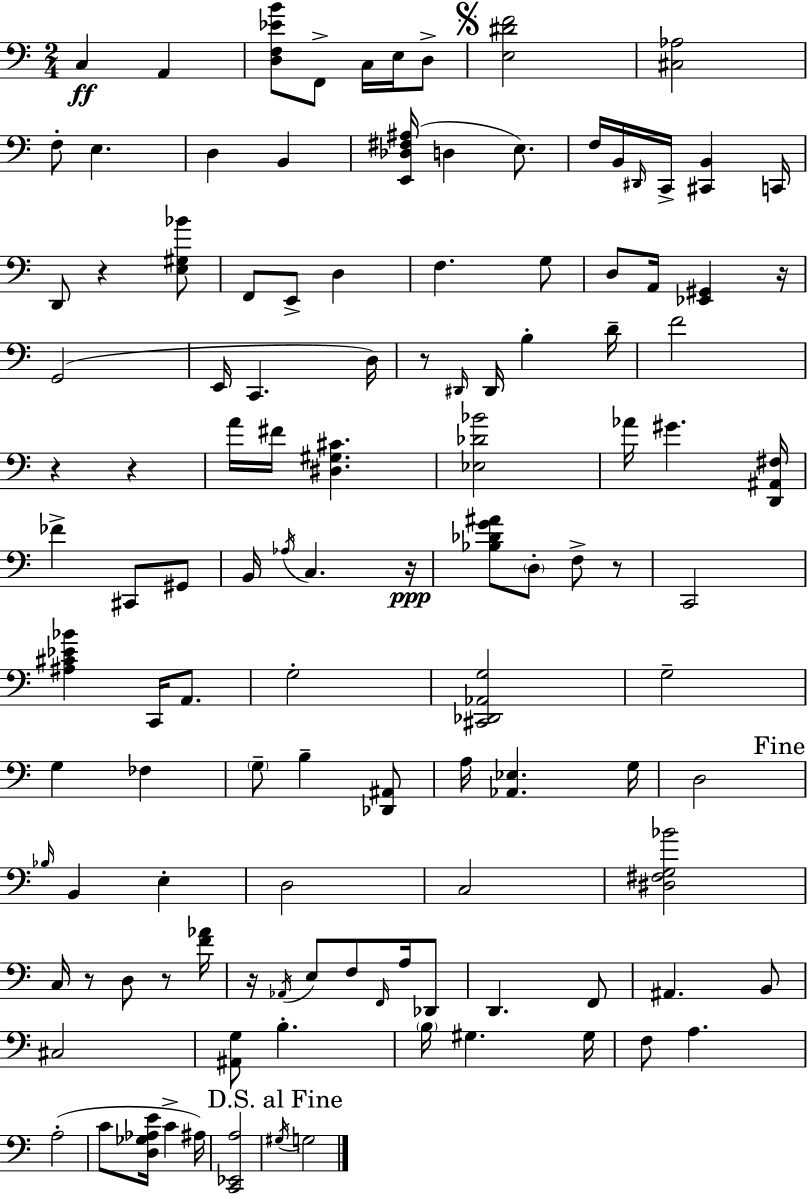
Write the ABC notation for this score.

X:1
T:
M:2/4
L:1/8
K:Am clef=bass
!ff!C,2 A,,2 | [D,F,_EB] !accent!F,, C,/2 =E,/2 !accent!D, !segno!| [E,^DF]4 | [^C,_A,]4 |
.F, E,3 | D,2 B,,2 | ([E,,_D,^F,^A,]/2 =D,2 E,3/2) | F,/2 B,,/2 {^D,,/2} !accent!C,,/2 [^C,,B,,]2 =C,,/2 |
D,, z2 [E,^G,_B] | F,, !accent!E,, D,2 | F,3 G, | D, A,,/2 [_E,,^G,,]2 z/2 |
(G,,4 | E,,/2 C,,3 D,/2) | z {^D,,/2} ^D,,/2 .B,2 !tenuto!=D/2 | F4 |
z2 z2 | A/2 ^F/2 [^D,^G,^C]3 | [_E,_D_B]4 | _A/2 ^G3 [D,,^A,,^F,]/2 |
!accent!_F2 ^C,, ^G,, | B,,/2 {/_A,/2} C,3 !ppp!z/2 | [_B,_DG^A] .=D, !accent!F, z | C,,4 |
[^A,^C_E_B]2 =C,,/2 =A,,3/2 | .G,4 | [^C,,_D,,_A,,G,]4 | !tenuto!G,4 |
G,2 _F,2 | !tenuto!G, !tenuto!B,2 [_D,,^A,,] | A,/2 [_A,,_E,]3 G,/2 | D,4 "^Fine"|
{_B,/2} =B,,2 .E,2 | D,4 | C,4 | [^D,^F,G,_B]4 |
C,/2 z D, z [F_A]/2 | z/2 {/_A,,/2} E, F, {F,,/2} =A,/2 _D,, | D,,3 F,, | ^A,,3 B,, |
^C,4 | [^A,,G,] .B,3 | B,/2 ^G,3 ^G,/2 | F, A,3 |
(.A,4 | C [D,_G,_A,E]/2 !accent!C2 ^A,/2) | [C,,_E,,A,]4 | {/^G,/2} =G,4 "^D.S. al Fine"|]